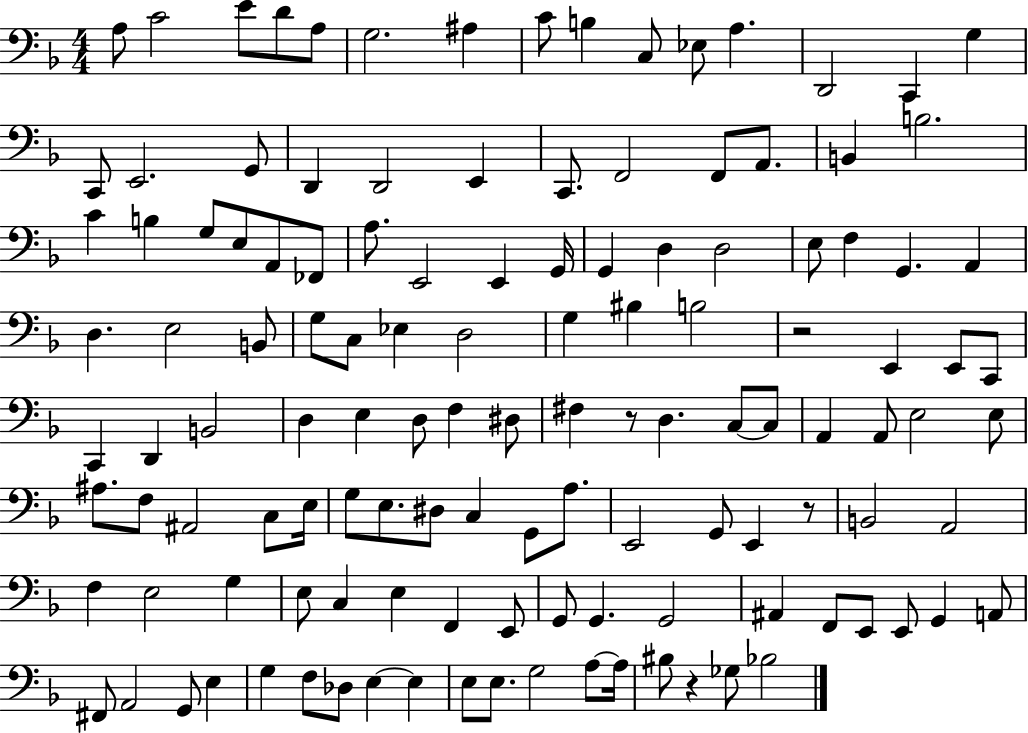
X:1
T:
M:4/4
L:1/8
K:F clef=bass
A, C4 E D A, | G,6 ^A,2 | C =B,2 C, _E, A,3 | D,,4 C,,2 G,2 |
C,, E,,6 G,, | D,,2 D,,4 E,,2 | C,,3/2 F,,4 F,, A,,3/2 | =B,,2 =B,6 |
C2 =B,2 G, E, A,, _F,, | A,3/2 E,,4 E,,2 G,,/2 | G,,2 D,2 D,4 | E, F,2 G,,3 A,,2 |
D,3 E,4 =B,, | G, C, _E,2 D,4 | G,2 ^B,2 =B,4 | z4 E,,2 E,, C,, |
C,,2 D,,2 =B,,4 | D,2 E,2 D, F,2 ^D, | ^F,2 z D,3 C,- C, | A,,2 A,, E,4 E, |
^A,3/2 F, ^A,,4 C, E,/2 | G, E,3/2 ^D, C,2 G,, A,3/2 | E,,4 G,, E,,2 z | =B,,4 A,,4 |
F,2 E,4 G,2 | E, C,2 E,2 F,,2 E,, | G,, G,,3 G,,4 | ^A,,2 F,, E,, E,, G,,2 =A,, |
^F,, A,,4 G,, E,2 | G,2 F, _D, E,2- E,2 | E, E,3/2 G,4 A,- A,/2 | ^B, z2 _G, _B,4 |]